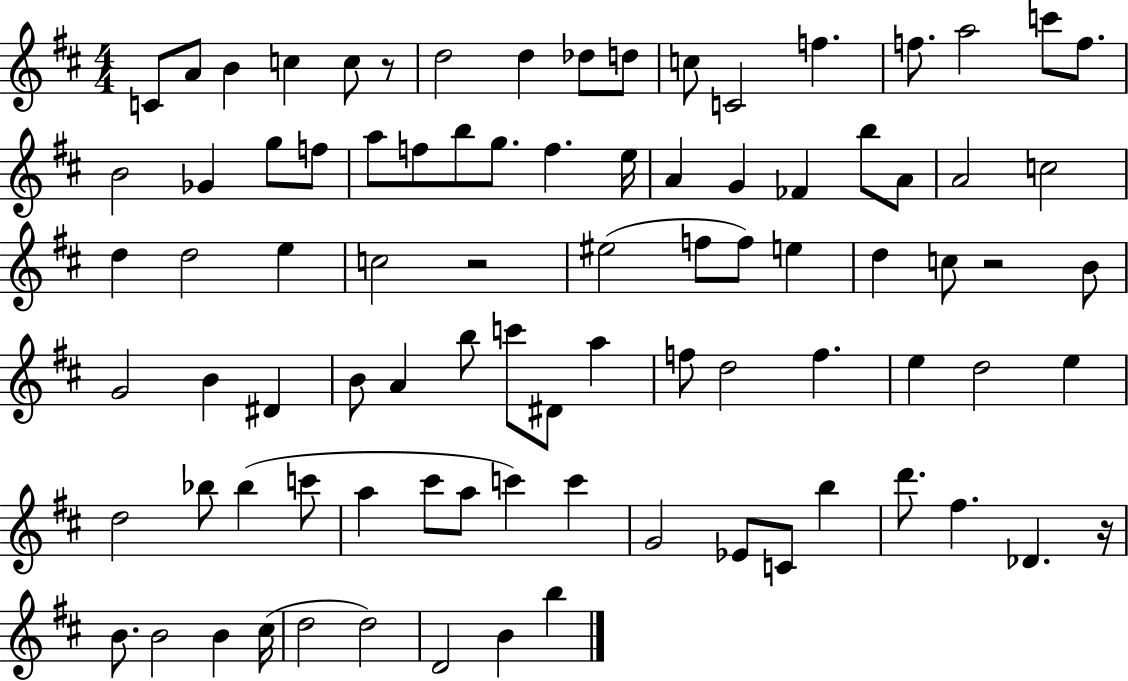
{
  \clef treble
  \numericTimeSignature
  \time 4/4
  \key d \major
  c'8 a'8 b'4 c''4 c''8 r8 | d''2 d''4 des''8 d''8 | c''8 c'2 f''4. | f''8. a''2 c'''8 f''8. | \break b'2 ges'4 g''8 f''8 | a''8 f''8 b''8 g''8. f''4. e''16 | a'4 g'4 fes'4 b''8 a'8 | a'2 c''2 | \break d''4 d''2 e''4 | c''2 r2 | eis''2( f''8 f''8) e''4 | d''4 c''8 r2 b'8 | \break g'2 b'4 dis'4 | b'8 a'4 b''8 c'''8 dis'8 a''4 | f''8 d''2 f''4. | e''4 d''2 e''4 | \break d''2 bes''8 bes''4( c'''8 | a''4 cis'''8 a''8 c'''4) c'''4 | g'2 ees'8 c'8 b''4 | d'''8. fis''4. des'4. r16 | \break b'8. b'2 b'4 cis''16( | d''2 d''2) | d'2 b'4 b''4 | \bar "|."
}